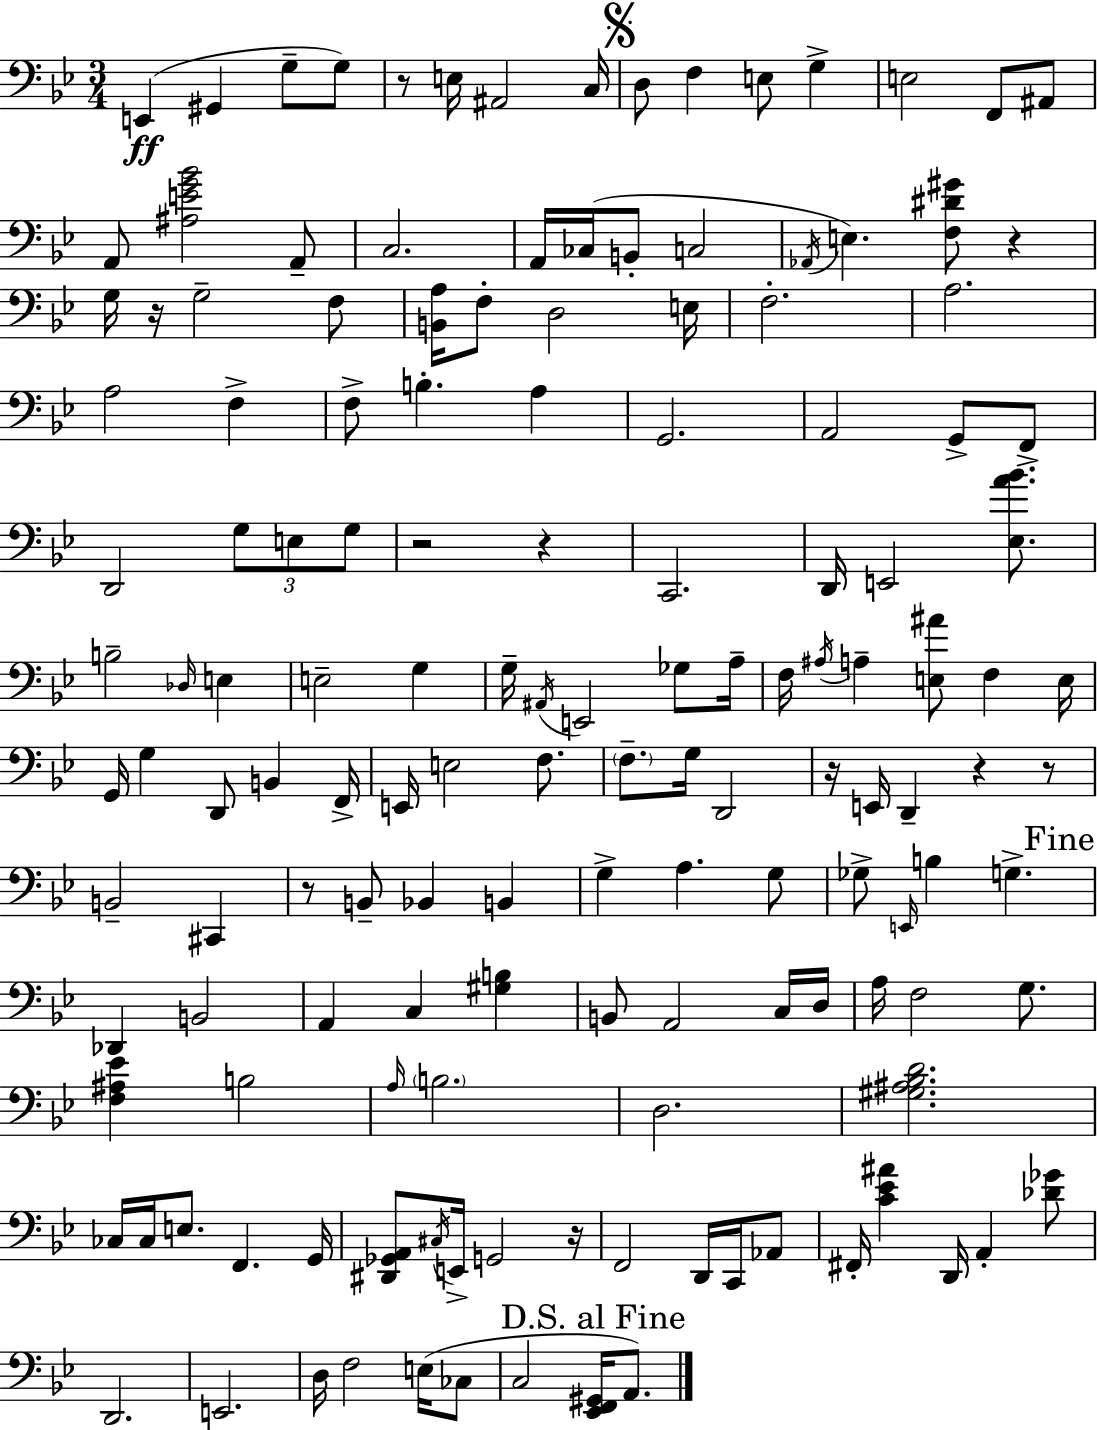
X:1
T:
M:3/4
L:1/8
K:Gm clef=bass
(!ff!=E,,2 ^G,,2 !tenuto!=G, =G,) | z =E,/2 ^A,,4 C,/2 !segno!| D, F,2 =E, !accent!G,2 | =E,4 F,, ^A,, |
A,, [^A,=EGB]4 !tenuto!=A,, | C,6 | A,,/2 (_C,/2 .=B,, =C,4 | {/_A,,/2} =E,3) [F,^D^G] z2 |
G,/2 z/2 !tenuto!G,4 F, | [=B,,A,]/2 .F, D,4 =E,/2 | .F,6 | A,6 |
A,4 !accent!F,2 | !accent!F, .=B,3 A,2 | G,,6 | A,,4 !accent!G,, !accent!F,, |
D,,4 (3G, =E, G, | z4 z2 | C,,6 | D,,/2 =E,,4 [_E,AB]3/2 |
!tenuto!=B,4 {_D,/2} =E,2 | !tenuto!=E,4 G,2 | !tenuto!G,/2 {/^A,,/2} =E,,4 _G, !tenuto!=A,/2 | F,/2 {/^A,/2} !tenuto!=A,2 [=E,^A] F,2 =E,/2 |
G,,/2 G,2 D,, =B,,2 !accent!F,,/2 | =E,,/2 =E,4 F,3/2 | !tenuto!F,3/2 G,/2 D,,4 | z/2 =E,,/2 !tenuto!D,,2 z2 z |
!tenuto!=B,,4 ^C,,2 | z !tenuto!=B,, _B,,2 =B,,2 | !accent!G,2 A,3 G, | !accent!_G, {=E,,/2} =B,2 !accent!=G,3 "^Fine"|
_D,,2 =B,,4 | A,,2 C,2 [^G,=B,]2 | =B,, A,,4 C,/2 D,/2 | A,/2 F,4 G,3/2 |
[F,^A,E]2 =B,4 | {A,/2} =B,6 | D,6 | [^G,^A,B,D]6 |
_C,/2 _C,/2 =E,3/2 F,,3 G,,/2 | [^D,,_G,,A,,] {/^C,/2} !accent!=E,,/2 =G,,4 z/2 | F,,4 D,,/2 C,,/2 _A,, | .^F,,/2 [CE^A]2 D,,/2 .=A,,2 [_D_G] |
D,,6 | =E,,6 | D,/2 F,4 (=E,/2 _C, | C,4 [E,,F,,^G,,]/2 A,,3/2) "^D.S. al Fine"|]